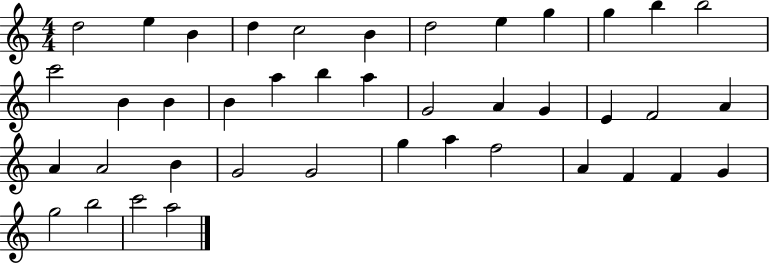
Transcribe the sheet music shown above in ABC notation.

X:1
T:
M:4/4
L:1/8
K:C
d4 e2 B2 | d2 c4 B2 | d4 e2 g2 | g2 b2 b4 |
c'4 B2 B2 | B2 a2 b2 a2 | G4 A2 G2 | E2 F4 A2 |
A2 A4 B2 | G4 G4 | g2 a2 f4 | A2 F2 F2 G2 |
g4 b4 | c'4 a4 |]